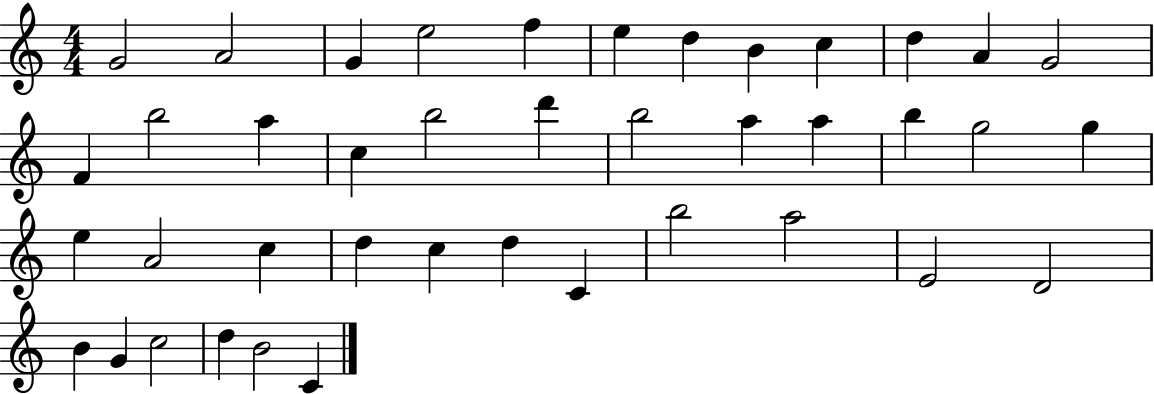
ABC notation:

X:1
T:
M:4/4
L:1/8
K:C
G4 A4 | G2 e4 f2 | e2 d2 B2 c2 | d2 A2 G4 |
F2 b4 a2 | c2 b4 d'2 | b4 a2 a2 | b2 g4 g2 |
e2 A4 c2 | d2 c2 d2 C2 | b4 a4 | E4 D4 |
B2 G2 c4 | d2 B4 C2 |]